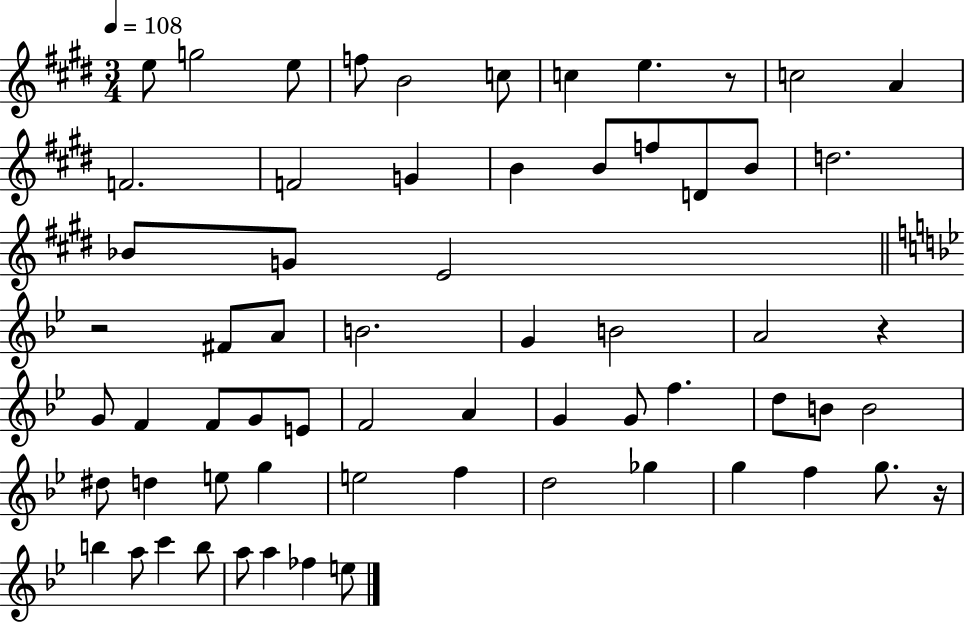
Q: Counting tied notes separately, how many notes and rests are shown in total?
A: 64